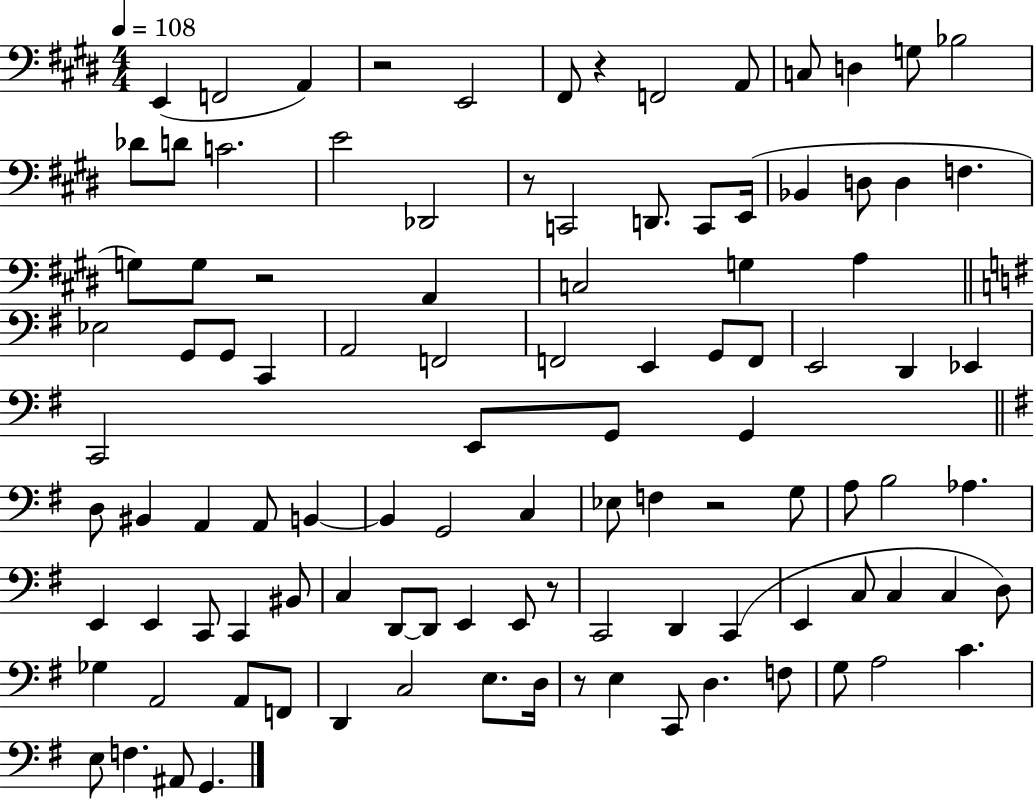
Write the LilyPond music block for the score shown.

{
  \clef bass
  \numericTimeSignature
  \time 4/4
  \key e \major
  \tempo 4 = 108
  e,4( f,2 a,4) | r2 e,2 | fis,8 r4 f,2 a,8 | c8 d4 g8 bes2 | \break des'8 d'8 c'2. | e'2 des,2 | r8 c,2 d,8. c,8 e,16( | bes,4 d8 d4 f4. | \break g8) g8 r2 a,4 | c2 g4 a4 | \bar "||" \break \key g \major ees2 g,8 g,8 c,4 | a,2 f,2 | f,2 e,4 g,8 f,8 | e,2 d,4 ees,4 | \break c,2 e,8 g,8 g,4 | \bar "||" \break \key g \major d8 bis,4 a,4 a,8 b,4~ | b,4 g,2 c4 | ees8 f4 r2 g8 | a8 b2 aes4. | \break e,4 e,4 c,8 c,4 bis,8 | c4 d,8~ d,8 e,4 e,8 r8 | c,2 d,4 c,4( | e,4 c8 c4 c4 d8) | \break ges4 a,2 a,8 f,8 | d,4 c2 e8. d16 | r8 e4 c,8 d4. f8 | g8 a2 c'4. | \break e8 f4. ais,8 g,4. | \bar "|."
}